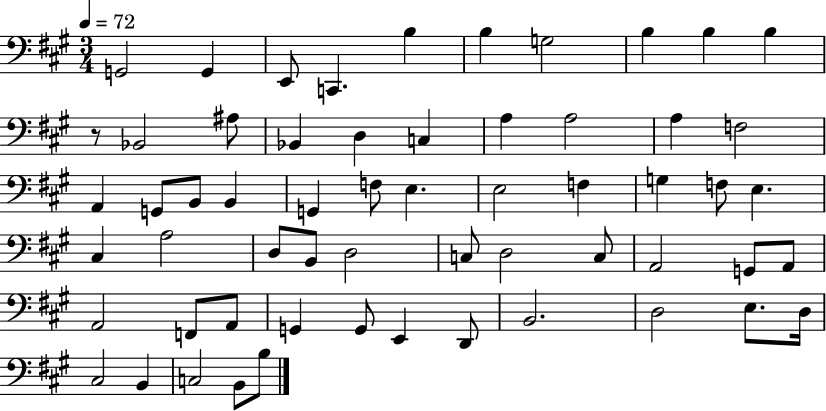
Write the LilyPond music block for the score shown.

{
  \clef bass
  \numericTimeSignature
  \time 3/4
  \key a \major
  \tempo 4 = 72
  g,2 g,4 | e,8 c,4. b4 | b4 g2 | b4 b4 b4 | \break r8 bes,2 ais8 | bes,4 d4 c4 | a4 a2 | a4 f2 | \break a,4 g,8 b,8 b,4 | g,4 f8 e4. | e2 f4 | g4 f8 e4. | \break cis4 a2 | d8 b,8 d2 | c8 d2 c8 | a,2 g,8 a,8 | \break a,2 f,8 a,8 | g,4 g,8 e,4 d,8 | b,2. | d2 e8. d16 | \break cis2 b,4 | c2 b,8 b8 | \bar "|."
}